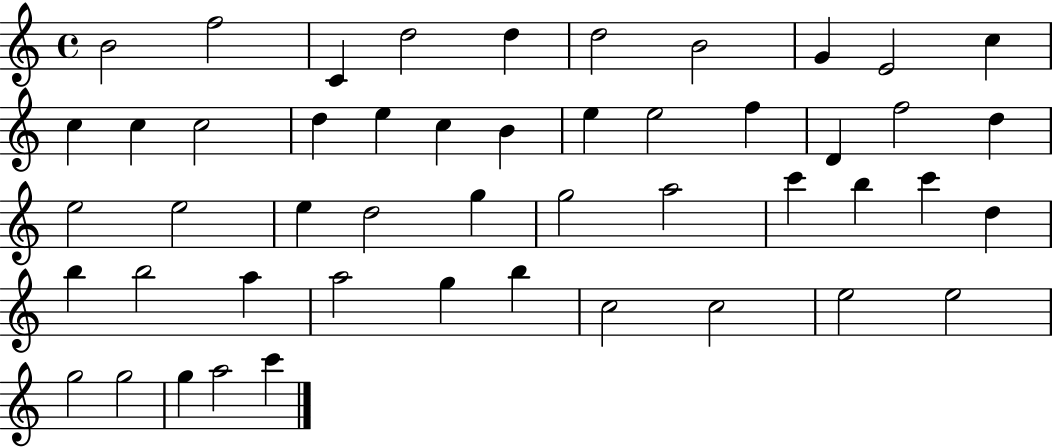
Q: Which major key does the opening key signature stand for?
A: C major